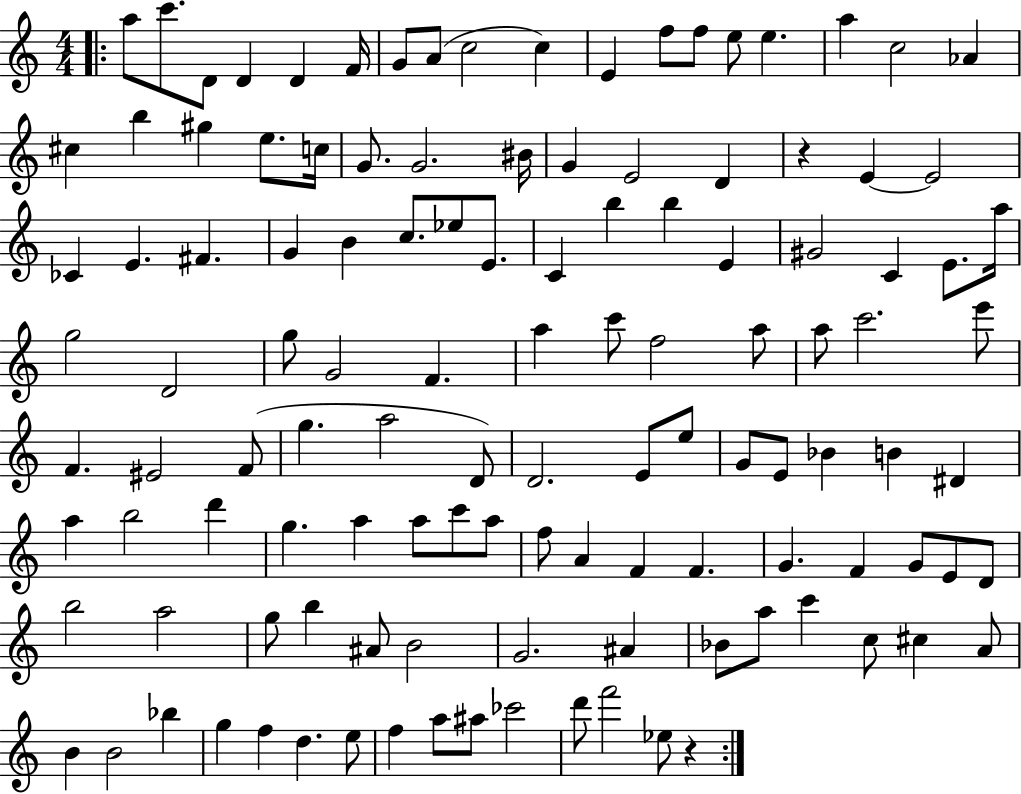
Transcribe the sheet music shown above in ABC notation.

X:1
T:
M:4/4
L:1/8
K:C
|: a c'3/2 D D2 D2 F/2 | G (A c4 c2) | E2 f f e e3 | a2 c4 _A2 |
^c2 b2 ^g2 e3/2 =c/2 | G3/2 G6 ^B/2 | G2 E4 D2 | z2 E2- E4 |
_C2 E3 ^F3 | G2 B2 c3/2 _e =E3/2 | C2 b2 b2 E2 | ^G4 C2 E3/2 a/2 |
g4 D4 | g G4 F3 | a2 c' f4 a | a c'6 e' |
F3 ^E4 (F | g3 a4 D) | D6 E e | G E _B2 =B2 ^D2 |
a2 b4 d'2 | g3 a2 a c' a | f A2 F2 F3 | G3 F2 G E D |
b4 a4 | g b2 ^A B4 | G6 ^A2 | _B a c'2 c ^c2 A |
B2 B4 _b2 | g2 f2 d3 e | f2 a ^a _c'4 | d' f'4 _e z2 :|